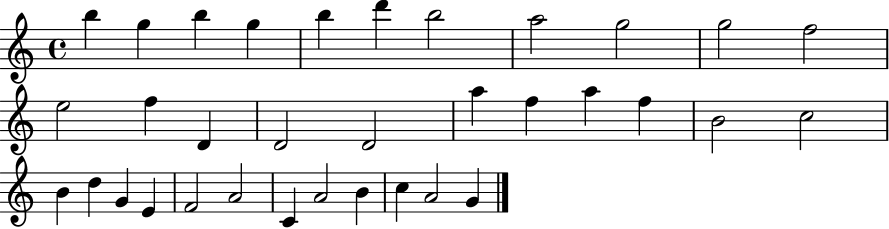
X:1
T:
M:C
L:1/8
K:C
b2 g2 b2 g2 | b2 d'2 b4 | a4 g4 | g4 f4 |
e4 f2 D2 | D4 D4 | a2 f2 a2 f2 | B4 c4 |
B2 d2 G2 E2 | F4 A4 | C2 A4 B2 | c2 A4 G2 |]